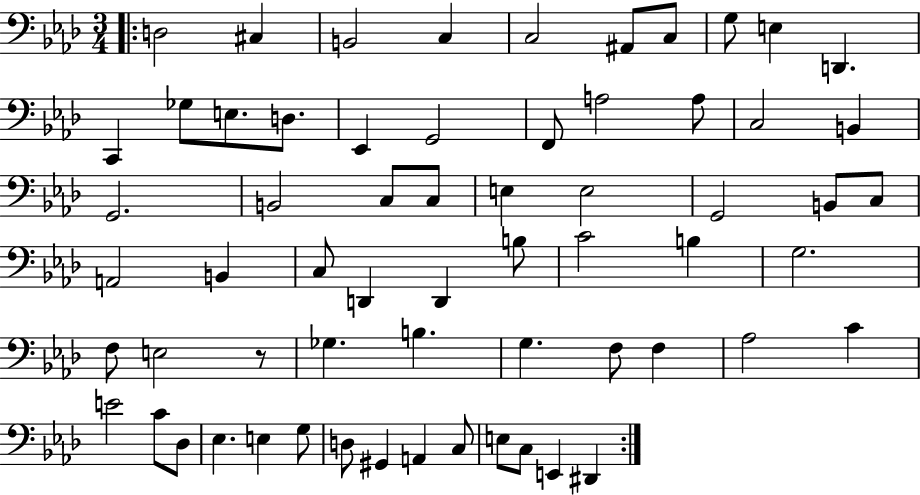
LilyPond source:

{
  \clef bass
  \numericTimeSignature
  \time 3/4
  \key aes \major
  \repeat volta 2 { \bar ".|:" d2 cis4 | b,2 c4 | c2 ais,8 c8 | g8 e4 d,4. | \break c,4 ges8 e8. d8. | ees,4 g,2 | f,8 a2 a8 | c2 b,4 | \break g,2. | b,2 c8 c8 | e4 e2 | g,2 b,8 c8 | \break a,2 b,4 | c8 d,4 d,4 b8 | c'2 b4 | g2. | \break f8 e2 r8 | ges4. b4. | g4. f8 f4 | aes2 c'4 | \break e'2 c'8 des8 | ees4. e4 g8 | d8 gis,4 a,4 c8 | e8 c8 e,4 dis,4 | \break }
}